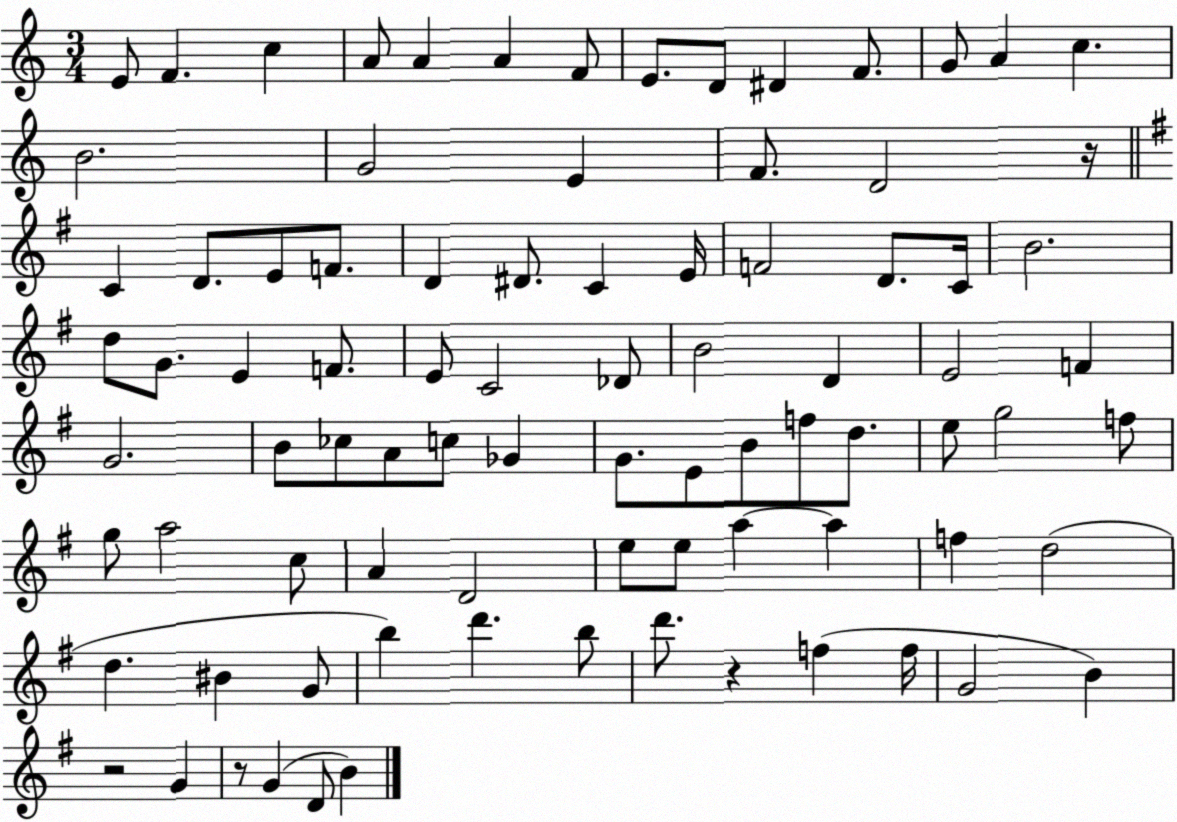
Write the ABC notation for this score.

X:1
T:
M:3/4
L:1/8
K:C
E F3 c2 | A A2 A2 F | E3/2 D ^D2 F3/2 | G A2 c3 |
B6 | G4 E2 | F3/2 D4 z/2 ||
K:G
C2 D3/2 E =F3/2 | D2 ^D3/2 C2 E/2 | =F4 D3/2 C/2 | B6 |
d G3/2 E2 =F3/2 | E C4 _D | B4 D2 | E4 =F2 |
G6 | B _c A =c _G2 | G3/2 E B =f d3/2 | e g4 =f |
g a4 c | A2 D4 | e e a2- a2 | =f2 (d4 |
d3 ^B2 G | b2) d'3 b | d'3/2 z2 (=f2 =f/2 | G4 B2) |
z4 G2 | z (G2 D B2) |]